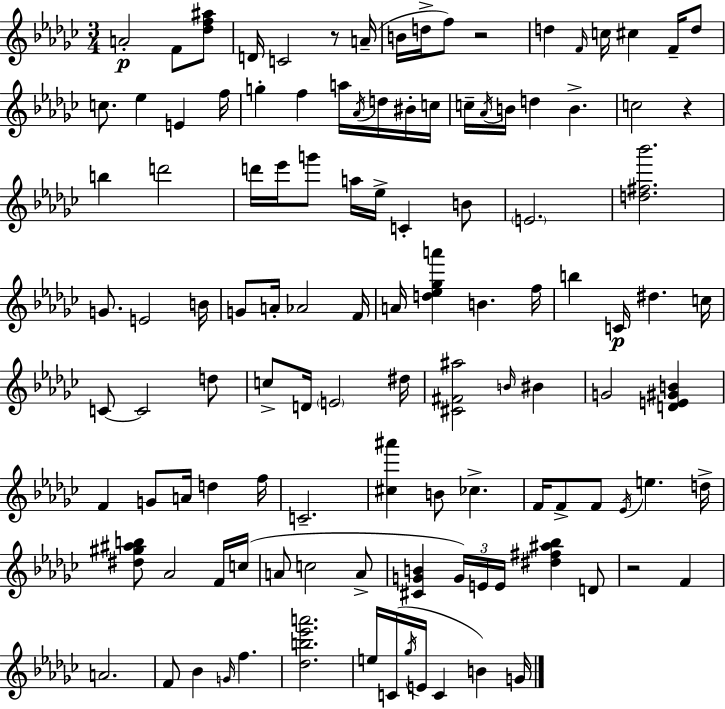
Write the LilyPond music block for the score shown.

{
  \clef treble
  \numericTimeSignature
  \time 3/4
  \key ees \minor
  a'2-.\p f'8 <des'' f'' ais''>8 | d'16 c'2 r8 a'16--( | b'16 d''16-> f''8) r2 | d''4 \grace { f'16 } c''16 cis''4 f'16-- d''8 | \break c''8. ees''4 e'4 f''16 | g''4-. f''4 a''16 \acciaccatura { aes'16 } d''16 bis'16-. c''16 | c''16-- \acciaccatura { aes'16 } b'16 d''4 b'4.-> | c''2 r4 | \break b''4 d'''2 | d'''16 ees'''16 g'''8 a''16 ees''16-> c'4-. b'8 | \parenthesize e'2. | <d'' fis'' bes'''>2. | \break g'8. e'2 b'16 | g'8 a'16-. aes'2 f'16 | a'16 <d'' ees'' ges'' a'''>4 b'4. f''16 | b''4 c'16\p dis''4. c''16 | \break c'8~ c'2 d''8 | c''8-> d'16 \parenthesize e'2 dis''16 | <cis' fis' ais''>2 \grace { b'16 } bis'4 | g'2 <d' e' gis' b'>4 | \break f'4 g'8 a'16 d''4 f''16 | c'2.-- | <cis'' ais'''>4 b'8 ces''4.-> | f'16 f'8-> f'8 \acciaccatura { ees'16 } e''4. d''16-> | \break <dis'' gis'' ais'' b''>8 aes'2 f'16 c''16( | a'8 c''2 a'8-> | <cis' g' b'>4 \tuplet 3/2 { g'16) e'16 e'16 } <dis'' fis'' ais'' bes''>4 d'8 | r2 f'4 | \break a'2. | f'8 bes'4 \grace { g'16 } f''4. | <des'' b'' ees''' a'''>2. | e''16 c'16( \acciaccatura { ges''16 } e'16 c'4 b'4) g'16 | \break \bar "|."
}